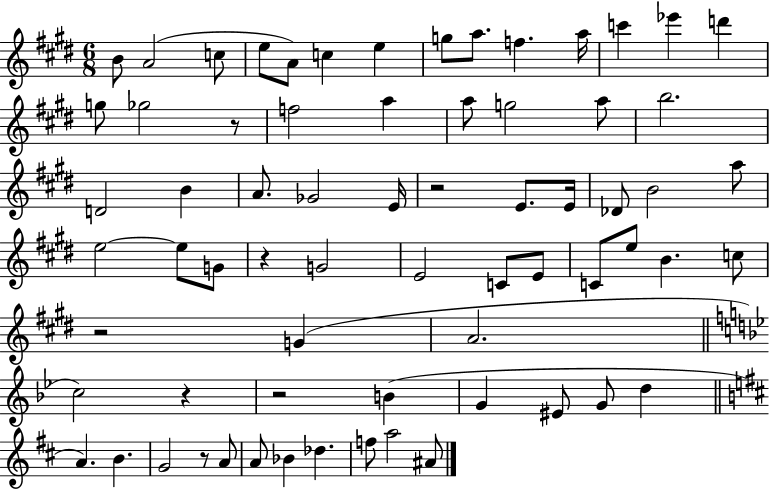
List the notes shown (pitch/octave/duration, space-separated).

B4/e A4/h C5/e E5/e A4/e C5/q E5/q G5/e A5/e. F5/q. A5/s C6/q Eb6/q D6/q G5/e Gb5/h R/e F5/h A5/q A5/e G5/h A5/e B5/h. D4/h B4/q A4/e. Gb4/h E4/s R/h E4/e. E4/s Db4/e B4/h A5/e E5/h E5/e G4/e R/q G4/h E4/h C4/e E4/e C4/e E5/e B4/q. C5/e R/h G4/q A4/h. C5/h R/q R/h B4/q G4/q E#4/e G4/e D5/q A4/q. B4/q. G4/h R/e A4/e A4/e Bb4/q Db5/q. F5/e A5/h A#4/e